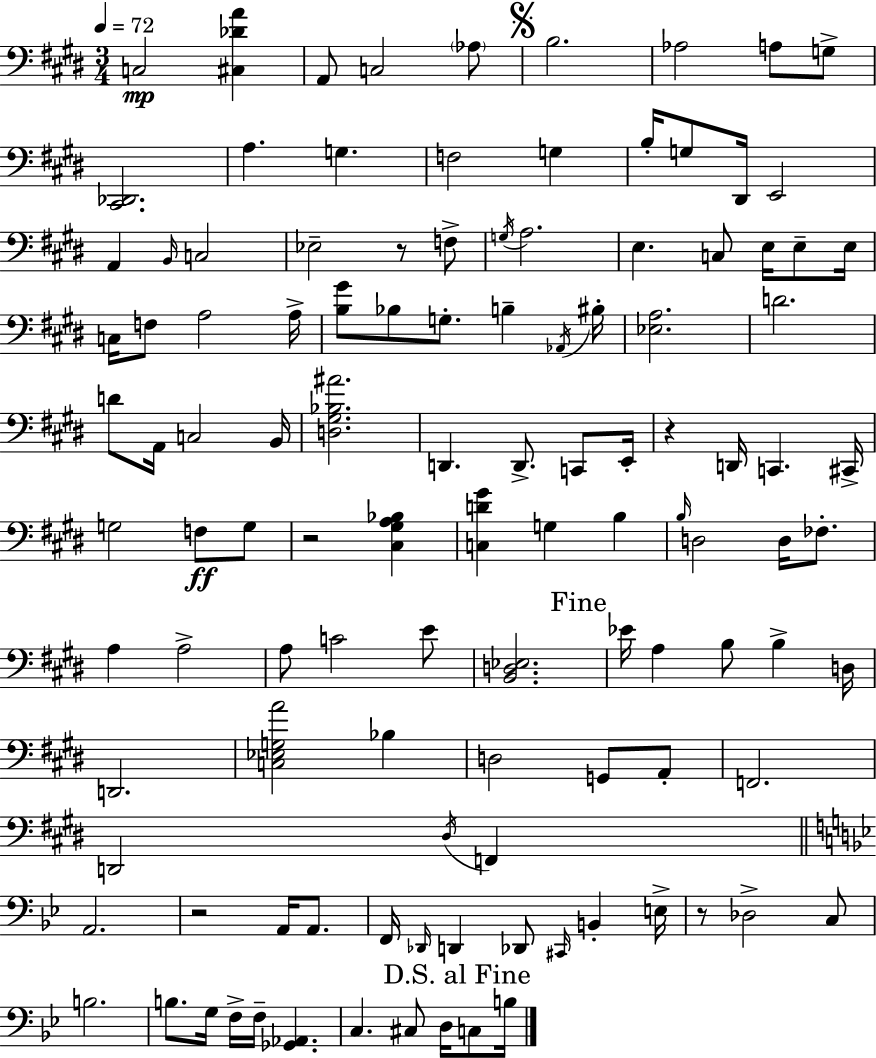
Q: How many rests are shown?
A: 5